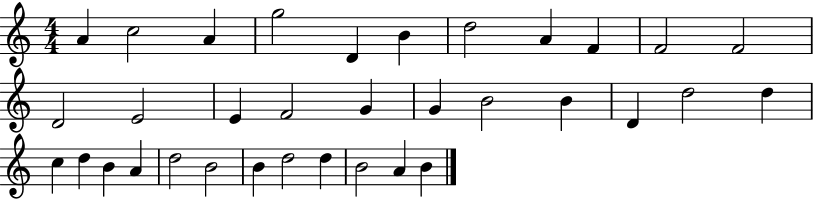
A4/q C5/h A4/q G5/h D4/q B4/q D5/h A4/q F4/q F4/h F4/h D4/h E4/h E4/q F4/h G4/q G4/q B4/h B4/q D4/q D5/h D5/q C5/q D5/q B4/q A4/q D5/h B4/h B4/q D5/h D5/q B4/h A4/q B4/q